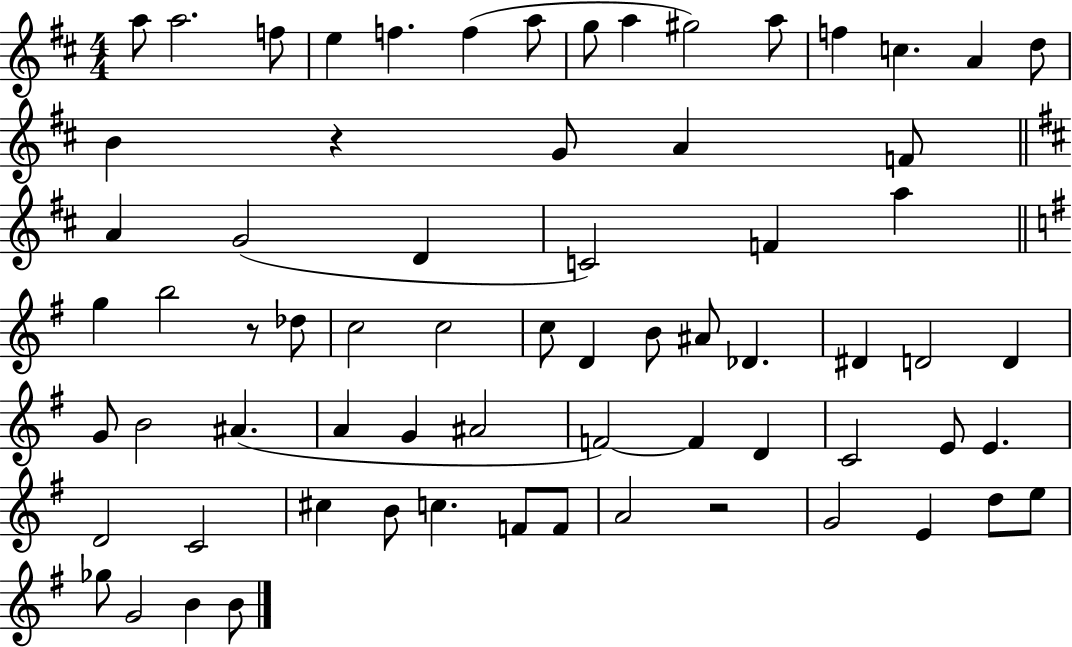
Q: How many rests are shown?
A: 3